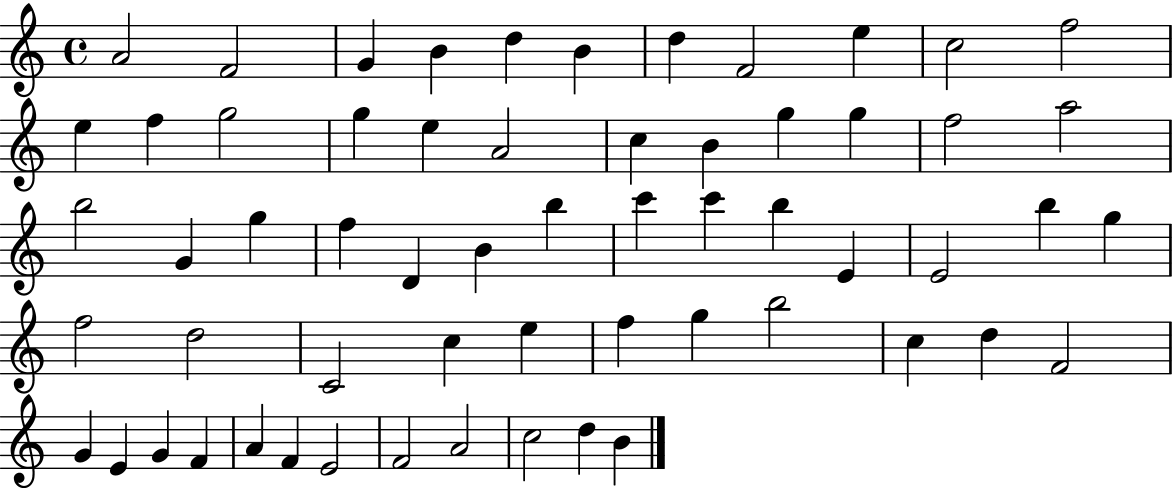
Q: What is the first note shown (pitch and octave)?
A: A4